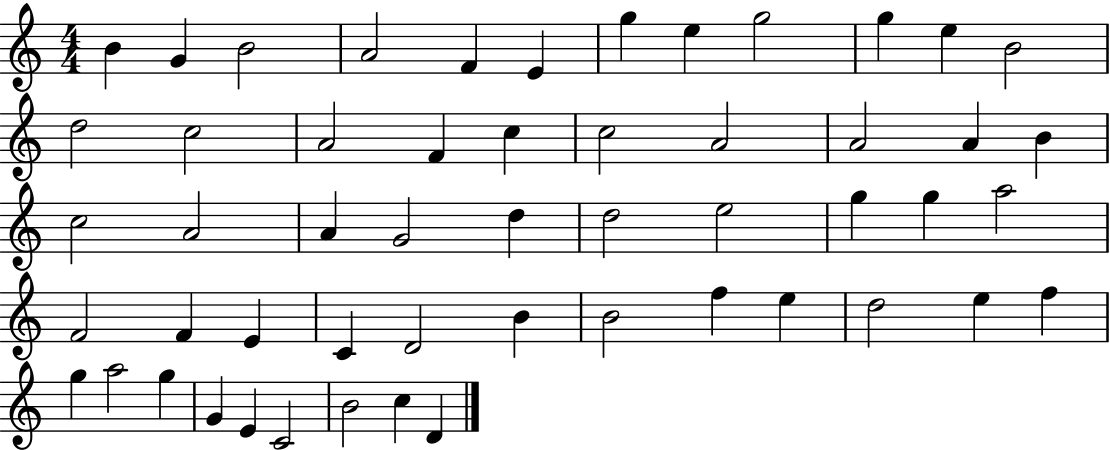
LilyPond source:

{
  \clef treble
  \numericTimeSignature
  \time 4/4
  \key c \major
  b'4 g'4 b'2 | a'2 f'4 e'4 | g''4 e''4 g''2 | g''4 e''4 b'2 | \break d''2 c''2 | a'2 f'4 c''4 | c''2 a'2 | a'2 a'4 b'4 | \break c''2 a'2 | a'4 g'2 d''4 | d''2 e''2 | g''4 g''4 a''2 | \break f'2 f'4 e'4 | c'4 d'2 b'4 | b'2 f''4 e''4 | d''2 e''4 f''4 | \break g''4 a''2 g''4 | g'4 e'4 c'2 | b'2 c''4 d'4 | \bar "|."
}